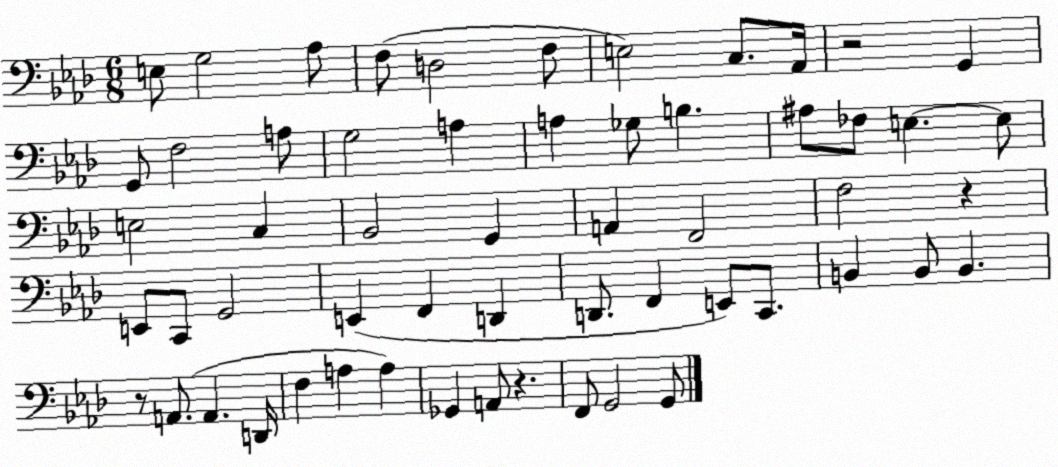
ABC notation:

X:1
T:
M:6/8
L:1/8
K:Ab clef=bass
=E, G,4 A, | (F, =D,4 F, | =E,4) C,3/2 A,,/2 | z4 G,,2 |
G,, F,4 =A, | G,4 =A,2 | =A,2 _G, =B,3 | ^A, _F, =E,3- =E, |
=E,4 C,2 | B,,4 G,,2 | =A,,2 F,,4 | F,4 z2 |
=E,, C,, G,,4 | (=E,,2 F,,2 =D,,2 | =D,,3/2 F,,2 =E,,) C,,3/2 | =B,,2 =B,, =B,,3 |
z (=A,,3/2 =A,,3 =D,,/2 | F,2 =A,2 =A,2) | _G,,2 =A,, z3 | F,, G,,4 G,, |]